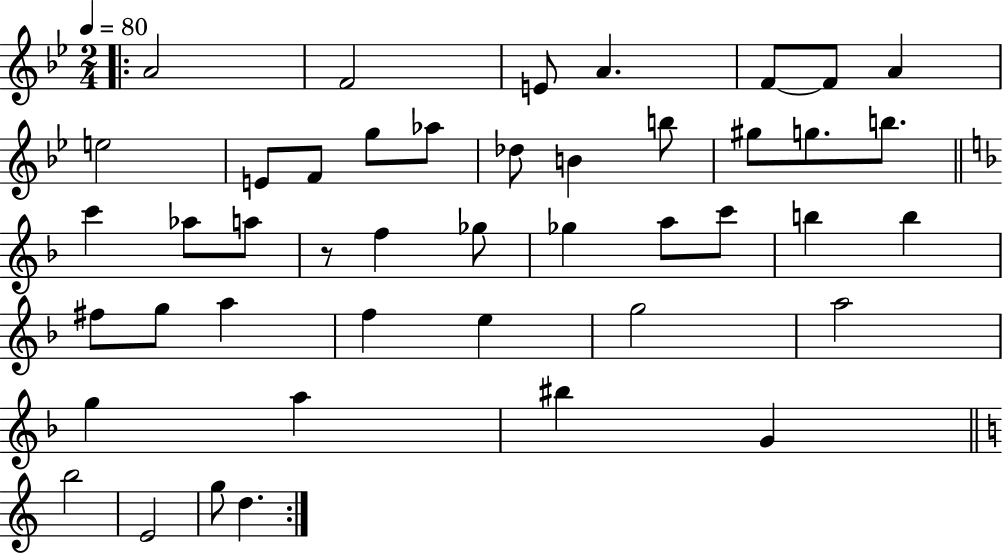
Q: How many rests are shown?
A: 1